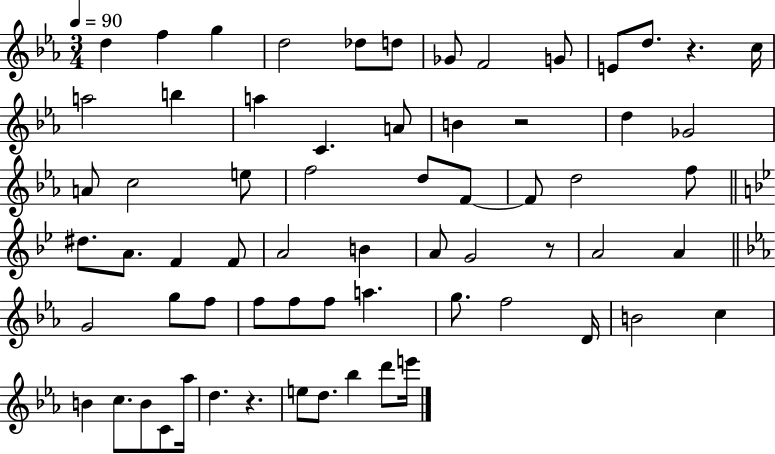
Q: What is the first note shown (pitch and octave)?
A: D5